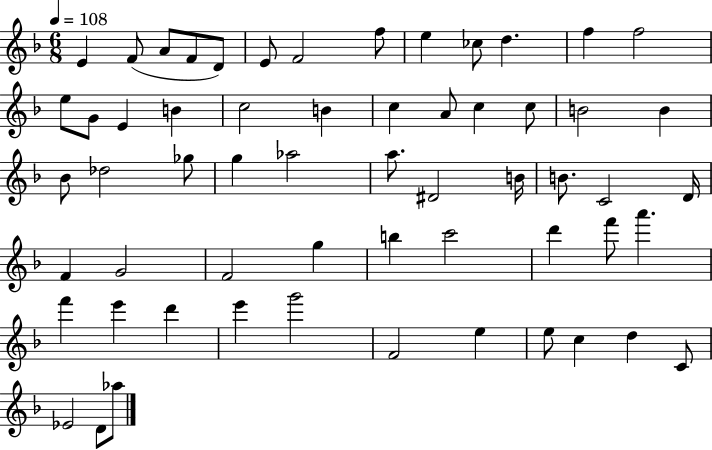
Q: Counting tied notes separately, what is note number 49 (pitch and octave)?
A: E6